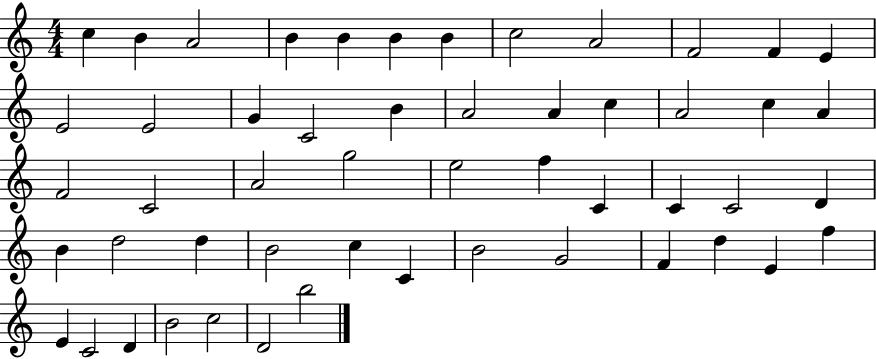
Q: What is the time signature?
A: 4/4